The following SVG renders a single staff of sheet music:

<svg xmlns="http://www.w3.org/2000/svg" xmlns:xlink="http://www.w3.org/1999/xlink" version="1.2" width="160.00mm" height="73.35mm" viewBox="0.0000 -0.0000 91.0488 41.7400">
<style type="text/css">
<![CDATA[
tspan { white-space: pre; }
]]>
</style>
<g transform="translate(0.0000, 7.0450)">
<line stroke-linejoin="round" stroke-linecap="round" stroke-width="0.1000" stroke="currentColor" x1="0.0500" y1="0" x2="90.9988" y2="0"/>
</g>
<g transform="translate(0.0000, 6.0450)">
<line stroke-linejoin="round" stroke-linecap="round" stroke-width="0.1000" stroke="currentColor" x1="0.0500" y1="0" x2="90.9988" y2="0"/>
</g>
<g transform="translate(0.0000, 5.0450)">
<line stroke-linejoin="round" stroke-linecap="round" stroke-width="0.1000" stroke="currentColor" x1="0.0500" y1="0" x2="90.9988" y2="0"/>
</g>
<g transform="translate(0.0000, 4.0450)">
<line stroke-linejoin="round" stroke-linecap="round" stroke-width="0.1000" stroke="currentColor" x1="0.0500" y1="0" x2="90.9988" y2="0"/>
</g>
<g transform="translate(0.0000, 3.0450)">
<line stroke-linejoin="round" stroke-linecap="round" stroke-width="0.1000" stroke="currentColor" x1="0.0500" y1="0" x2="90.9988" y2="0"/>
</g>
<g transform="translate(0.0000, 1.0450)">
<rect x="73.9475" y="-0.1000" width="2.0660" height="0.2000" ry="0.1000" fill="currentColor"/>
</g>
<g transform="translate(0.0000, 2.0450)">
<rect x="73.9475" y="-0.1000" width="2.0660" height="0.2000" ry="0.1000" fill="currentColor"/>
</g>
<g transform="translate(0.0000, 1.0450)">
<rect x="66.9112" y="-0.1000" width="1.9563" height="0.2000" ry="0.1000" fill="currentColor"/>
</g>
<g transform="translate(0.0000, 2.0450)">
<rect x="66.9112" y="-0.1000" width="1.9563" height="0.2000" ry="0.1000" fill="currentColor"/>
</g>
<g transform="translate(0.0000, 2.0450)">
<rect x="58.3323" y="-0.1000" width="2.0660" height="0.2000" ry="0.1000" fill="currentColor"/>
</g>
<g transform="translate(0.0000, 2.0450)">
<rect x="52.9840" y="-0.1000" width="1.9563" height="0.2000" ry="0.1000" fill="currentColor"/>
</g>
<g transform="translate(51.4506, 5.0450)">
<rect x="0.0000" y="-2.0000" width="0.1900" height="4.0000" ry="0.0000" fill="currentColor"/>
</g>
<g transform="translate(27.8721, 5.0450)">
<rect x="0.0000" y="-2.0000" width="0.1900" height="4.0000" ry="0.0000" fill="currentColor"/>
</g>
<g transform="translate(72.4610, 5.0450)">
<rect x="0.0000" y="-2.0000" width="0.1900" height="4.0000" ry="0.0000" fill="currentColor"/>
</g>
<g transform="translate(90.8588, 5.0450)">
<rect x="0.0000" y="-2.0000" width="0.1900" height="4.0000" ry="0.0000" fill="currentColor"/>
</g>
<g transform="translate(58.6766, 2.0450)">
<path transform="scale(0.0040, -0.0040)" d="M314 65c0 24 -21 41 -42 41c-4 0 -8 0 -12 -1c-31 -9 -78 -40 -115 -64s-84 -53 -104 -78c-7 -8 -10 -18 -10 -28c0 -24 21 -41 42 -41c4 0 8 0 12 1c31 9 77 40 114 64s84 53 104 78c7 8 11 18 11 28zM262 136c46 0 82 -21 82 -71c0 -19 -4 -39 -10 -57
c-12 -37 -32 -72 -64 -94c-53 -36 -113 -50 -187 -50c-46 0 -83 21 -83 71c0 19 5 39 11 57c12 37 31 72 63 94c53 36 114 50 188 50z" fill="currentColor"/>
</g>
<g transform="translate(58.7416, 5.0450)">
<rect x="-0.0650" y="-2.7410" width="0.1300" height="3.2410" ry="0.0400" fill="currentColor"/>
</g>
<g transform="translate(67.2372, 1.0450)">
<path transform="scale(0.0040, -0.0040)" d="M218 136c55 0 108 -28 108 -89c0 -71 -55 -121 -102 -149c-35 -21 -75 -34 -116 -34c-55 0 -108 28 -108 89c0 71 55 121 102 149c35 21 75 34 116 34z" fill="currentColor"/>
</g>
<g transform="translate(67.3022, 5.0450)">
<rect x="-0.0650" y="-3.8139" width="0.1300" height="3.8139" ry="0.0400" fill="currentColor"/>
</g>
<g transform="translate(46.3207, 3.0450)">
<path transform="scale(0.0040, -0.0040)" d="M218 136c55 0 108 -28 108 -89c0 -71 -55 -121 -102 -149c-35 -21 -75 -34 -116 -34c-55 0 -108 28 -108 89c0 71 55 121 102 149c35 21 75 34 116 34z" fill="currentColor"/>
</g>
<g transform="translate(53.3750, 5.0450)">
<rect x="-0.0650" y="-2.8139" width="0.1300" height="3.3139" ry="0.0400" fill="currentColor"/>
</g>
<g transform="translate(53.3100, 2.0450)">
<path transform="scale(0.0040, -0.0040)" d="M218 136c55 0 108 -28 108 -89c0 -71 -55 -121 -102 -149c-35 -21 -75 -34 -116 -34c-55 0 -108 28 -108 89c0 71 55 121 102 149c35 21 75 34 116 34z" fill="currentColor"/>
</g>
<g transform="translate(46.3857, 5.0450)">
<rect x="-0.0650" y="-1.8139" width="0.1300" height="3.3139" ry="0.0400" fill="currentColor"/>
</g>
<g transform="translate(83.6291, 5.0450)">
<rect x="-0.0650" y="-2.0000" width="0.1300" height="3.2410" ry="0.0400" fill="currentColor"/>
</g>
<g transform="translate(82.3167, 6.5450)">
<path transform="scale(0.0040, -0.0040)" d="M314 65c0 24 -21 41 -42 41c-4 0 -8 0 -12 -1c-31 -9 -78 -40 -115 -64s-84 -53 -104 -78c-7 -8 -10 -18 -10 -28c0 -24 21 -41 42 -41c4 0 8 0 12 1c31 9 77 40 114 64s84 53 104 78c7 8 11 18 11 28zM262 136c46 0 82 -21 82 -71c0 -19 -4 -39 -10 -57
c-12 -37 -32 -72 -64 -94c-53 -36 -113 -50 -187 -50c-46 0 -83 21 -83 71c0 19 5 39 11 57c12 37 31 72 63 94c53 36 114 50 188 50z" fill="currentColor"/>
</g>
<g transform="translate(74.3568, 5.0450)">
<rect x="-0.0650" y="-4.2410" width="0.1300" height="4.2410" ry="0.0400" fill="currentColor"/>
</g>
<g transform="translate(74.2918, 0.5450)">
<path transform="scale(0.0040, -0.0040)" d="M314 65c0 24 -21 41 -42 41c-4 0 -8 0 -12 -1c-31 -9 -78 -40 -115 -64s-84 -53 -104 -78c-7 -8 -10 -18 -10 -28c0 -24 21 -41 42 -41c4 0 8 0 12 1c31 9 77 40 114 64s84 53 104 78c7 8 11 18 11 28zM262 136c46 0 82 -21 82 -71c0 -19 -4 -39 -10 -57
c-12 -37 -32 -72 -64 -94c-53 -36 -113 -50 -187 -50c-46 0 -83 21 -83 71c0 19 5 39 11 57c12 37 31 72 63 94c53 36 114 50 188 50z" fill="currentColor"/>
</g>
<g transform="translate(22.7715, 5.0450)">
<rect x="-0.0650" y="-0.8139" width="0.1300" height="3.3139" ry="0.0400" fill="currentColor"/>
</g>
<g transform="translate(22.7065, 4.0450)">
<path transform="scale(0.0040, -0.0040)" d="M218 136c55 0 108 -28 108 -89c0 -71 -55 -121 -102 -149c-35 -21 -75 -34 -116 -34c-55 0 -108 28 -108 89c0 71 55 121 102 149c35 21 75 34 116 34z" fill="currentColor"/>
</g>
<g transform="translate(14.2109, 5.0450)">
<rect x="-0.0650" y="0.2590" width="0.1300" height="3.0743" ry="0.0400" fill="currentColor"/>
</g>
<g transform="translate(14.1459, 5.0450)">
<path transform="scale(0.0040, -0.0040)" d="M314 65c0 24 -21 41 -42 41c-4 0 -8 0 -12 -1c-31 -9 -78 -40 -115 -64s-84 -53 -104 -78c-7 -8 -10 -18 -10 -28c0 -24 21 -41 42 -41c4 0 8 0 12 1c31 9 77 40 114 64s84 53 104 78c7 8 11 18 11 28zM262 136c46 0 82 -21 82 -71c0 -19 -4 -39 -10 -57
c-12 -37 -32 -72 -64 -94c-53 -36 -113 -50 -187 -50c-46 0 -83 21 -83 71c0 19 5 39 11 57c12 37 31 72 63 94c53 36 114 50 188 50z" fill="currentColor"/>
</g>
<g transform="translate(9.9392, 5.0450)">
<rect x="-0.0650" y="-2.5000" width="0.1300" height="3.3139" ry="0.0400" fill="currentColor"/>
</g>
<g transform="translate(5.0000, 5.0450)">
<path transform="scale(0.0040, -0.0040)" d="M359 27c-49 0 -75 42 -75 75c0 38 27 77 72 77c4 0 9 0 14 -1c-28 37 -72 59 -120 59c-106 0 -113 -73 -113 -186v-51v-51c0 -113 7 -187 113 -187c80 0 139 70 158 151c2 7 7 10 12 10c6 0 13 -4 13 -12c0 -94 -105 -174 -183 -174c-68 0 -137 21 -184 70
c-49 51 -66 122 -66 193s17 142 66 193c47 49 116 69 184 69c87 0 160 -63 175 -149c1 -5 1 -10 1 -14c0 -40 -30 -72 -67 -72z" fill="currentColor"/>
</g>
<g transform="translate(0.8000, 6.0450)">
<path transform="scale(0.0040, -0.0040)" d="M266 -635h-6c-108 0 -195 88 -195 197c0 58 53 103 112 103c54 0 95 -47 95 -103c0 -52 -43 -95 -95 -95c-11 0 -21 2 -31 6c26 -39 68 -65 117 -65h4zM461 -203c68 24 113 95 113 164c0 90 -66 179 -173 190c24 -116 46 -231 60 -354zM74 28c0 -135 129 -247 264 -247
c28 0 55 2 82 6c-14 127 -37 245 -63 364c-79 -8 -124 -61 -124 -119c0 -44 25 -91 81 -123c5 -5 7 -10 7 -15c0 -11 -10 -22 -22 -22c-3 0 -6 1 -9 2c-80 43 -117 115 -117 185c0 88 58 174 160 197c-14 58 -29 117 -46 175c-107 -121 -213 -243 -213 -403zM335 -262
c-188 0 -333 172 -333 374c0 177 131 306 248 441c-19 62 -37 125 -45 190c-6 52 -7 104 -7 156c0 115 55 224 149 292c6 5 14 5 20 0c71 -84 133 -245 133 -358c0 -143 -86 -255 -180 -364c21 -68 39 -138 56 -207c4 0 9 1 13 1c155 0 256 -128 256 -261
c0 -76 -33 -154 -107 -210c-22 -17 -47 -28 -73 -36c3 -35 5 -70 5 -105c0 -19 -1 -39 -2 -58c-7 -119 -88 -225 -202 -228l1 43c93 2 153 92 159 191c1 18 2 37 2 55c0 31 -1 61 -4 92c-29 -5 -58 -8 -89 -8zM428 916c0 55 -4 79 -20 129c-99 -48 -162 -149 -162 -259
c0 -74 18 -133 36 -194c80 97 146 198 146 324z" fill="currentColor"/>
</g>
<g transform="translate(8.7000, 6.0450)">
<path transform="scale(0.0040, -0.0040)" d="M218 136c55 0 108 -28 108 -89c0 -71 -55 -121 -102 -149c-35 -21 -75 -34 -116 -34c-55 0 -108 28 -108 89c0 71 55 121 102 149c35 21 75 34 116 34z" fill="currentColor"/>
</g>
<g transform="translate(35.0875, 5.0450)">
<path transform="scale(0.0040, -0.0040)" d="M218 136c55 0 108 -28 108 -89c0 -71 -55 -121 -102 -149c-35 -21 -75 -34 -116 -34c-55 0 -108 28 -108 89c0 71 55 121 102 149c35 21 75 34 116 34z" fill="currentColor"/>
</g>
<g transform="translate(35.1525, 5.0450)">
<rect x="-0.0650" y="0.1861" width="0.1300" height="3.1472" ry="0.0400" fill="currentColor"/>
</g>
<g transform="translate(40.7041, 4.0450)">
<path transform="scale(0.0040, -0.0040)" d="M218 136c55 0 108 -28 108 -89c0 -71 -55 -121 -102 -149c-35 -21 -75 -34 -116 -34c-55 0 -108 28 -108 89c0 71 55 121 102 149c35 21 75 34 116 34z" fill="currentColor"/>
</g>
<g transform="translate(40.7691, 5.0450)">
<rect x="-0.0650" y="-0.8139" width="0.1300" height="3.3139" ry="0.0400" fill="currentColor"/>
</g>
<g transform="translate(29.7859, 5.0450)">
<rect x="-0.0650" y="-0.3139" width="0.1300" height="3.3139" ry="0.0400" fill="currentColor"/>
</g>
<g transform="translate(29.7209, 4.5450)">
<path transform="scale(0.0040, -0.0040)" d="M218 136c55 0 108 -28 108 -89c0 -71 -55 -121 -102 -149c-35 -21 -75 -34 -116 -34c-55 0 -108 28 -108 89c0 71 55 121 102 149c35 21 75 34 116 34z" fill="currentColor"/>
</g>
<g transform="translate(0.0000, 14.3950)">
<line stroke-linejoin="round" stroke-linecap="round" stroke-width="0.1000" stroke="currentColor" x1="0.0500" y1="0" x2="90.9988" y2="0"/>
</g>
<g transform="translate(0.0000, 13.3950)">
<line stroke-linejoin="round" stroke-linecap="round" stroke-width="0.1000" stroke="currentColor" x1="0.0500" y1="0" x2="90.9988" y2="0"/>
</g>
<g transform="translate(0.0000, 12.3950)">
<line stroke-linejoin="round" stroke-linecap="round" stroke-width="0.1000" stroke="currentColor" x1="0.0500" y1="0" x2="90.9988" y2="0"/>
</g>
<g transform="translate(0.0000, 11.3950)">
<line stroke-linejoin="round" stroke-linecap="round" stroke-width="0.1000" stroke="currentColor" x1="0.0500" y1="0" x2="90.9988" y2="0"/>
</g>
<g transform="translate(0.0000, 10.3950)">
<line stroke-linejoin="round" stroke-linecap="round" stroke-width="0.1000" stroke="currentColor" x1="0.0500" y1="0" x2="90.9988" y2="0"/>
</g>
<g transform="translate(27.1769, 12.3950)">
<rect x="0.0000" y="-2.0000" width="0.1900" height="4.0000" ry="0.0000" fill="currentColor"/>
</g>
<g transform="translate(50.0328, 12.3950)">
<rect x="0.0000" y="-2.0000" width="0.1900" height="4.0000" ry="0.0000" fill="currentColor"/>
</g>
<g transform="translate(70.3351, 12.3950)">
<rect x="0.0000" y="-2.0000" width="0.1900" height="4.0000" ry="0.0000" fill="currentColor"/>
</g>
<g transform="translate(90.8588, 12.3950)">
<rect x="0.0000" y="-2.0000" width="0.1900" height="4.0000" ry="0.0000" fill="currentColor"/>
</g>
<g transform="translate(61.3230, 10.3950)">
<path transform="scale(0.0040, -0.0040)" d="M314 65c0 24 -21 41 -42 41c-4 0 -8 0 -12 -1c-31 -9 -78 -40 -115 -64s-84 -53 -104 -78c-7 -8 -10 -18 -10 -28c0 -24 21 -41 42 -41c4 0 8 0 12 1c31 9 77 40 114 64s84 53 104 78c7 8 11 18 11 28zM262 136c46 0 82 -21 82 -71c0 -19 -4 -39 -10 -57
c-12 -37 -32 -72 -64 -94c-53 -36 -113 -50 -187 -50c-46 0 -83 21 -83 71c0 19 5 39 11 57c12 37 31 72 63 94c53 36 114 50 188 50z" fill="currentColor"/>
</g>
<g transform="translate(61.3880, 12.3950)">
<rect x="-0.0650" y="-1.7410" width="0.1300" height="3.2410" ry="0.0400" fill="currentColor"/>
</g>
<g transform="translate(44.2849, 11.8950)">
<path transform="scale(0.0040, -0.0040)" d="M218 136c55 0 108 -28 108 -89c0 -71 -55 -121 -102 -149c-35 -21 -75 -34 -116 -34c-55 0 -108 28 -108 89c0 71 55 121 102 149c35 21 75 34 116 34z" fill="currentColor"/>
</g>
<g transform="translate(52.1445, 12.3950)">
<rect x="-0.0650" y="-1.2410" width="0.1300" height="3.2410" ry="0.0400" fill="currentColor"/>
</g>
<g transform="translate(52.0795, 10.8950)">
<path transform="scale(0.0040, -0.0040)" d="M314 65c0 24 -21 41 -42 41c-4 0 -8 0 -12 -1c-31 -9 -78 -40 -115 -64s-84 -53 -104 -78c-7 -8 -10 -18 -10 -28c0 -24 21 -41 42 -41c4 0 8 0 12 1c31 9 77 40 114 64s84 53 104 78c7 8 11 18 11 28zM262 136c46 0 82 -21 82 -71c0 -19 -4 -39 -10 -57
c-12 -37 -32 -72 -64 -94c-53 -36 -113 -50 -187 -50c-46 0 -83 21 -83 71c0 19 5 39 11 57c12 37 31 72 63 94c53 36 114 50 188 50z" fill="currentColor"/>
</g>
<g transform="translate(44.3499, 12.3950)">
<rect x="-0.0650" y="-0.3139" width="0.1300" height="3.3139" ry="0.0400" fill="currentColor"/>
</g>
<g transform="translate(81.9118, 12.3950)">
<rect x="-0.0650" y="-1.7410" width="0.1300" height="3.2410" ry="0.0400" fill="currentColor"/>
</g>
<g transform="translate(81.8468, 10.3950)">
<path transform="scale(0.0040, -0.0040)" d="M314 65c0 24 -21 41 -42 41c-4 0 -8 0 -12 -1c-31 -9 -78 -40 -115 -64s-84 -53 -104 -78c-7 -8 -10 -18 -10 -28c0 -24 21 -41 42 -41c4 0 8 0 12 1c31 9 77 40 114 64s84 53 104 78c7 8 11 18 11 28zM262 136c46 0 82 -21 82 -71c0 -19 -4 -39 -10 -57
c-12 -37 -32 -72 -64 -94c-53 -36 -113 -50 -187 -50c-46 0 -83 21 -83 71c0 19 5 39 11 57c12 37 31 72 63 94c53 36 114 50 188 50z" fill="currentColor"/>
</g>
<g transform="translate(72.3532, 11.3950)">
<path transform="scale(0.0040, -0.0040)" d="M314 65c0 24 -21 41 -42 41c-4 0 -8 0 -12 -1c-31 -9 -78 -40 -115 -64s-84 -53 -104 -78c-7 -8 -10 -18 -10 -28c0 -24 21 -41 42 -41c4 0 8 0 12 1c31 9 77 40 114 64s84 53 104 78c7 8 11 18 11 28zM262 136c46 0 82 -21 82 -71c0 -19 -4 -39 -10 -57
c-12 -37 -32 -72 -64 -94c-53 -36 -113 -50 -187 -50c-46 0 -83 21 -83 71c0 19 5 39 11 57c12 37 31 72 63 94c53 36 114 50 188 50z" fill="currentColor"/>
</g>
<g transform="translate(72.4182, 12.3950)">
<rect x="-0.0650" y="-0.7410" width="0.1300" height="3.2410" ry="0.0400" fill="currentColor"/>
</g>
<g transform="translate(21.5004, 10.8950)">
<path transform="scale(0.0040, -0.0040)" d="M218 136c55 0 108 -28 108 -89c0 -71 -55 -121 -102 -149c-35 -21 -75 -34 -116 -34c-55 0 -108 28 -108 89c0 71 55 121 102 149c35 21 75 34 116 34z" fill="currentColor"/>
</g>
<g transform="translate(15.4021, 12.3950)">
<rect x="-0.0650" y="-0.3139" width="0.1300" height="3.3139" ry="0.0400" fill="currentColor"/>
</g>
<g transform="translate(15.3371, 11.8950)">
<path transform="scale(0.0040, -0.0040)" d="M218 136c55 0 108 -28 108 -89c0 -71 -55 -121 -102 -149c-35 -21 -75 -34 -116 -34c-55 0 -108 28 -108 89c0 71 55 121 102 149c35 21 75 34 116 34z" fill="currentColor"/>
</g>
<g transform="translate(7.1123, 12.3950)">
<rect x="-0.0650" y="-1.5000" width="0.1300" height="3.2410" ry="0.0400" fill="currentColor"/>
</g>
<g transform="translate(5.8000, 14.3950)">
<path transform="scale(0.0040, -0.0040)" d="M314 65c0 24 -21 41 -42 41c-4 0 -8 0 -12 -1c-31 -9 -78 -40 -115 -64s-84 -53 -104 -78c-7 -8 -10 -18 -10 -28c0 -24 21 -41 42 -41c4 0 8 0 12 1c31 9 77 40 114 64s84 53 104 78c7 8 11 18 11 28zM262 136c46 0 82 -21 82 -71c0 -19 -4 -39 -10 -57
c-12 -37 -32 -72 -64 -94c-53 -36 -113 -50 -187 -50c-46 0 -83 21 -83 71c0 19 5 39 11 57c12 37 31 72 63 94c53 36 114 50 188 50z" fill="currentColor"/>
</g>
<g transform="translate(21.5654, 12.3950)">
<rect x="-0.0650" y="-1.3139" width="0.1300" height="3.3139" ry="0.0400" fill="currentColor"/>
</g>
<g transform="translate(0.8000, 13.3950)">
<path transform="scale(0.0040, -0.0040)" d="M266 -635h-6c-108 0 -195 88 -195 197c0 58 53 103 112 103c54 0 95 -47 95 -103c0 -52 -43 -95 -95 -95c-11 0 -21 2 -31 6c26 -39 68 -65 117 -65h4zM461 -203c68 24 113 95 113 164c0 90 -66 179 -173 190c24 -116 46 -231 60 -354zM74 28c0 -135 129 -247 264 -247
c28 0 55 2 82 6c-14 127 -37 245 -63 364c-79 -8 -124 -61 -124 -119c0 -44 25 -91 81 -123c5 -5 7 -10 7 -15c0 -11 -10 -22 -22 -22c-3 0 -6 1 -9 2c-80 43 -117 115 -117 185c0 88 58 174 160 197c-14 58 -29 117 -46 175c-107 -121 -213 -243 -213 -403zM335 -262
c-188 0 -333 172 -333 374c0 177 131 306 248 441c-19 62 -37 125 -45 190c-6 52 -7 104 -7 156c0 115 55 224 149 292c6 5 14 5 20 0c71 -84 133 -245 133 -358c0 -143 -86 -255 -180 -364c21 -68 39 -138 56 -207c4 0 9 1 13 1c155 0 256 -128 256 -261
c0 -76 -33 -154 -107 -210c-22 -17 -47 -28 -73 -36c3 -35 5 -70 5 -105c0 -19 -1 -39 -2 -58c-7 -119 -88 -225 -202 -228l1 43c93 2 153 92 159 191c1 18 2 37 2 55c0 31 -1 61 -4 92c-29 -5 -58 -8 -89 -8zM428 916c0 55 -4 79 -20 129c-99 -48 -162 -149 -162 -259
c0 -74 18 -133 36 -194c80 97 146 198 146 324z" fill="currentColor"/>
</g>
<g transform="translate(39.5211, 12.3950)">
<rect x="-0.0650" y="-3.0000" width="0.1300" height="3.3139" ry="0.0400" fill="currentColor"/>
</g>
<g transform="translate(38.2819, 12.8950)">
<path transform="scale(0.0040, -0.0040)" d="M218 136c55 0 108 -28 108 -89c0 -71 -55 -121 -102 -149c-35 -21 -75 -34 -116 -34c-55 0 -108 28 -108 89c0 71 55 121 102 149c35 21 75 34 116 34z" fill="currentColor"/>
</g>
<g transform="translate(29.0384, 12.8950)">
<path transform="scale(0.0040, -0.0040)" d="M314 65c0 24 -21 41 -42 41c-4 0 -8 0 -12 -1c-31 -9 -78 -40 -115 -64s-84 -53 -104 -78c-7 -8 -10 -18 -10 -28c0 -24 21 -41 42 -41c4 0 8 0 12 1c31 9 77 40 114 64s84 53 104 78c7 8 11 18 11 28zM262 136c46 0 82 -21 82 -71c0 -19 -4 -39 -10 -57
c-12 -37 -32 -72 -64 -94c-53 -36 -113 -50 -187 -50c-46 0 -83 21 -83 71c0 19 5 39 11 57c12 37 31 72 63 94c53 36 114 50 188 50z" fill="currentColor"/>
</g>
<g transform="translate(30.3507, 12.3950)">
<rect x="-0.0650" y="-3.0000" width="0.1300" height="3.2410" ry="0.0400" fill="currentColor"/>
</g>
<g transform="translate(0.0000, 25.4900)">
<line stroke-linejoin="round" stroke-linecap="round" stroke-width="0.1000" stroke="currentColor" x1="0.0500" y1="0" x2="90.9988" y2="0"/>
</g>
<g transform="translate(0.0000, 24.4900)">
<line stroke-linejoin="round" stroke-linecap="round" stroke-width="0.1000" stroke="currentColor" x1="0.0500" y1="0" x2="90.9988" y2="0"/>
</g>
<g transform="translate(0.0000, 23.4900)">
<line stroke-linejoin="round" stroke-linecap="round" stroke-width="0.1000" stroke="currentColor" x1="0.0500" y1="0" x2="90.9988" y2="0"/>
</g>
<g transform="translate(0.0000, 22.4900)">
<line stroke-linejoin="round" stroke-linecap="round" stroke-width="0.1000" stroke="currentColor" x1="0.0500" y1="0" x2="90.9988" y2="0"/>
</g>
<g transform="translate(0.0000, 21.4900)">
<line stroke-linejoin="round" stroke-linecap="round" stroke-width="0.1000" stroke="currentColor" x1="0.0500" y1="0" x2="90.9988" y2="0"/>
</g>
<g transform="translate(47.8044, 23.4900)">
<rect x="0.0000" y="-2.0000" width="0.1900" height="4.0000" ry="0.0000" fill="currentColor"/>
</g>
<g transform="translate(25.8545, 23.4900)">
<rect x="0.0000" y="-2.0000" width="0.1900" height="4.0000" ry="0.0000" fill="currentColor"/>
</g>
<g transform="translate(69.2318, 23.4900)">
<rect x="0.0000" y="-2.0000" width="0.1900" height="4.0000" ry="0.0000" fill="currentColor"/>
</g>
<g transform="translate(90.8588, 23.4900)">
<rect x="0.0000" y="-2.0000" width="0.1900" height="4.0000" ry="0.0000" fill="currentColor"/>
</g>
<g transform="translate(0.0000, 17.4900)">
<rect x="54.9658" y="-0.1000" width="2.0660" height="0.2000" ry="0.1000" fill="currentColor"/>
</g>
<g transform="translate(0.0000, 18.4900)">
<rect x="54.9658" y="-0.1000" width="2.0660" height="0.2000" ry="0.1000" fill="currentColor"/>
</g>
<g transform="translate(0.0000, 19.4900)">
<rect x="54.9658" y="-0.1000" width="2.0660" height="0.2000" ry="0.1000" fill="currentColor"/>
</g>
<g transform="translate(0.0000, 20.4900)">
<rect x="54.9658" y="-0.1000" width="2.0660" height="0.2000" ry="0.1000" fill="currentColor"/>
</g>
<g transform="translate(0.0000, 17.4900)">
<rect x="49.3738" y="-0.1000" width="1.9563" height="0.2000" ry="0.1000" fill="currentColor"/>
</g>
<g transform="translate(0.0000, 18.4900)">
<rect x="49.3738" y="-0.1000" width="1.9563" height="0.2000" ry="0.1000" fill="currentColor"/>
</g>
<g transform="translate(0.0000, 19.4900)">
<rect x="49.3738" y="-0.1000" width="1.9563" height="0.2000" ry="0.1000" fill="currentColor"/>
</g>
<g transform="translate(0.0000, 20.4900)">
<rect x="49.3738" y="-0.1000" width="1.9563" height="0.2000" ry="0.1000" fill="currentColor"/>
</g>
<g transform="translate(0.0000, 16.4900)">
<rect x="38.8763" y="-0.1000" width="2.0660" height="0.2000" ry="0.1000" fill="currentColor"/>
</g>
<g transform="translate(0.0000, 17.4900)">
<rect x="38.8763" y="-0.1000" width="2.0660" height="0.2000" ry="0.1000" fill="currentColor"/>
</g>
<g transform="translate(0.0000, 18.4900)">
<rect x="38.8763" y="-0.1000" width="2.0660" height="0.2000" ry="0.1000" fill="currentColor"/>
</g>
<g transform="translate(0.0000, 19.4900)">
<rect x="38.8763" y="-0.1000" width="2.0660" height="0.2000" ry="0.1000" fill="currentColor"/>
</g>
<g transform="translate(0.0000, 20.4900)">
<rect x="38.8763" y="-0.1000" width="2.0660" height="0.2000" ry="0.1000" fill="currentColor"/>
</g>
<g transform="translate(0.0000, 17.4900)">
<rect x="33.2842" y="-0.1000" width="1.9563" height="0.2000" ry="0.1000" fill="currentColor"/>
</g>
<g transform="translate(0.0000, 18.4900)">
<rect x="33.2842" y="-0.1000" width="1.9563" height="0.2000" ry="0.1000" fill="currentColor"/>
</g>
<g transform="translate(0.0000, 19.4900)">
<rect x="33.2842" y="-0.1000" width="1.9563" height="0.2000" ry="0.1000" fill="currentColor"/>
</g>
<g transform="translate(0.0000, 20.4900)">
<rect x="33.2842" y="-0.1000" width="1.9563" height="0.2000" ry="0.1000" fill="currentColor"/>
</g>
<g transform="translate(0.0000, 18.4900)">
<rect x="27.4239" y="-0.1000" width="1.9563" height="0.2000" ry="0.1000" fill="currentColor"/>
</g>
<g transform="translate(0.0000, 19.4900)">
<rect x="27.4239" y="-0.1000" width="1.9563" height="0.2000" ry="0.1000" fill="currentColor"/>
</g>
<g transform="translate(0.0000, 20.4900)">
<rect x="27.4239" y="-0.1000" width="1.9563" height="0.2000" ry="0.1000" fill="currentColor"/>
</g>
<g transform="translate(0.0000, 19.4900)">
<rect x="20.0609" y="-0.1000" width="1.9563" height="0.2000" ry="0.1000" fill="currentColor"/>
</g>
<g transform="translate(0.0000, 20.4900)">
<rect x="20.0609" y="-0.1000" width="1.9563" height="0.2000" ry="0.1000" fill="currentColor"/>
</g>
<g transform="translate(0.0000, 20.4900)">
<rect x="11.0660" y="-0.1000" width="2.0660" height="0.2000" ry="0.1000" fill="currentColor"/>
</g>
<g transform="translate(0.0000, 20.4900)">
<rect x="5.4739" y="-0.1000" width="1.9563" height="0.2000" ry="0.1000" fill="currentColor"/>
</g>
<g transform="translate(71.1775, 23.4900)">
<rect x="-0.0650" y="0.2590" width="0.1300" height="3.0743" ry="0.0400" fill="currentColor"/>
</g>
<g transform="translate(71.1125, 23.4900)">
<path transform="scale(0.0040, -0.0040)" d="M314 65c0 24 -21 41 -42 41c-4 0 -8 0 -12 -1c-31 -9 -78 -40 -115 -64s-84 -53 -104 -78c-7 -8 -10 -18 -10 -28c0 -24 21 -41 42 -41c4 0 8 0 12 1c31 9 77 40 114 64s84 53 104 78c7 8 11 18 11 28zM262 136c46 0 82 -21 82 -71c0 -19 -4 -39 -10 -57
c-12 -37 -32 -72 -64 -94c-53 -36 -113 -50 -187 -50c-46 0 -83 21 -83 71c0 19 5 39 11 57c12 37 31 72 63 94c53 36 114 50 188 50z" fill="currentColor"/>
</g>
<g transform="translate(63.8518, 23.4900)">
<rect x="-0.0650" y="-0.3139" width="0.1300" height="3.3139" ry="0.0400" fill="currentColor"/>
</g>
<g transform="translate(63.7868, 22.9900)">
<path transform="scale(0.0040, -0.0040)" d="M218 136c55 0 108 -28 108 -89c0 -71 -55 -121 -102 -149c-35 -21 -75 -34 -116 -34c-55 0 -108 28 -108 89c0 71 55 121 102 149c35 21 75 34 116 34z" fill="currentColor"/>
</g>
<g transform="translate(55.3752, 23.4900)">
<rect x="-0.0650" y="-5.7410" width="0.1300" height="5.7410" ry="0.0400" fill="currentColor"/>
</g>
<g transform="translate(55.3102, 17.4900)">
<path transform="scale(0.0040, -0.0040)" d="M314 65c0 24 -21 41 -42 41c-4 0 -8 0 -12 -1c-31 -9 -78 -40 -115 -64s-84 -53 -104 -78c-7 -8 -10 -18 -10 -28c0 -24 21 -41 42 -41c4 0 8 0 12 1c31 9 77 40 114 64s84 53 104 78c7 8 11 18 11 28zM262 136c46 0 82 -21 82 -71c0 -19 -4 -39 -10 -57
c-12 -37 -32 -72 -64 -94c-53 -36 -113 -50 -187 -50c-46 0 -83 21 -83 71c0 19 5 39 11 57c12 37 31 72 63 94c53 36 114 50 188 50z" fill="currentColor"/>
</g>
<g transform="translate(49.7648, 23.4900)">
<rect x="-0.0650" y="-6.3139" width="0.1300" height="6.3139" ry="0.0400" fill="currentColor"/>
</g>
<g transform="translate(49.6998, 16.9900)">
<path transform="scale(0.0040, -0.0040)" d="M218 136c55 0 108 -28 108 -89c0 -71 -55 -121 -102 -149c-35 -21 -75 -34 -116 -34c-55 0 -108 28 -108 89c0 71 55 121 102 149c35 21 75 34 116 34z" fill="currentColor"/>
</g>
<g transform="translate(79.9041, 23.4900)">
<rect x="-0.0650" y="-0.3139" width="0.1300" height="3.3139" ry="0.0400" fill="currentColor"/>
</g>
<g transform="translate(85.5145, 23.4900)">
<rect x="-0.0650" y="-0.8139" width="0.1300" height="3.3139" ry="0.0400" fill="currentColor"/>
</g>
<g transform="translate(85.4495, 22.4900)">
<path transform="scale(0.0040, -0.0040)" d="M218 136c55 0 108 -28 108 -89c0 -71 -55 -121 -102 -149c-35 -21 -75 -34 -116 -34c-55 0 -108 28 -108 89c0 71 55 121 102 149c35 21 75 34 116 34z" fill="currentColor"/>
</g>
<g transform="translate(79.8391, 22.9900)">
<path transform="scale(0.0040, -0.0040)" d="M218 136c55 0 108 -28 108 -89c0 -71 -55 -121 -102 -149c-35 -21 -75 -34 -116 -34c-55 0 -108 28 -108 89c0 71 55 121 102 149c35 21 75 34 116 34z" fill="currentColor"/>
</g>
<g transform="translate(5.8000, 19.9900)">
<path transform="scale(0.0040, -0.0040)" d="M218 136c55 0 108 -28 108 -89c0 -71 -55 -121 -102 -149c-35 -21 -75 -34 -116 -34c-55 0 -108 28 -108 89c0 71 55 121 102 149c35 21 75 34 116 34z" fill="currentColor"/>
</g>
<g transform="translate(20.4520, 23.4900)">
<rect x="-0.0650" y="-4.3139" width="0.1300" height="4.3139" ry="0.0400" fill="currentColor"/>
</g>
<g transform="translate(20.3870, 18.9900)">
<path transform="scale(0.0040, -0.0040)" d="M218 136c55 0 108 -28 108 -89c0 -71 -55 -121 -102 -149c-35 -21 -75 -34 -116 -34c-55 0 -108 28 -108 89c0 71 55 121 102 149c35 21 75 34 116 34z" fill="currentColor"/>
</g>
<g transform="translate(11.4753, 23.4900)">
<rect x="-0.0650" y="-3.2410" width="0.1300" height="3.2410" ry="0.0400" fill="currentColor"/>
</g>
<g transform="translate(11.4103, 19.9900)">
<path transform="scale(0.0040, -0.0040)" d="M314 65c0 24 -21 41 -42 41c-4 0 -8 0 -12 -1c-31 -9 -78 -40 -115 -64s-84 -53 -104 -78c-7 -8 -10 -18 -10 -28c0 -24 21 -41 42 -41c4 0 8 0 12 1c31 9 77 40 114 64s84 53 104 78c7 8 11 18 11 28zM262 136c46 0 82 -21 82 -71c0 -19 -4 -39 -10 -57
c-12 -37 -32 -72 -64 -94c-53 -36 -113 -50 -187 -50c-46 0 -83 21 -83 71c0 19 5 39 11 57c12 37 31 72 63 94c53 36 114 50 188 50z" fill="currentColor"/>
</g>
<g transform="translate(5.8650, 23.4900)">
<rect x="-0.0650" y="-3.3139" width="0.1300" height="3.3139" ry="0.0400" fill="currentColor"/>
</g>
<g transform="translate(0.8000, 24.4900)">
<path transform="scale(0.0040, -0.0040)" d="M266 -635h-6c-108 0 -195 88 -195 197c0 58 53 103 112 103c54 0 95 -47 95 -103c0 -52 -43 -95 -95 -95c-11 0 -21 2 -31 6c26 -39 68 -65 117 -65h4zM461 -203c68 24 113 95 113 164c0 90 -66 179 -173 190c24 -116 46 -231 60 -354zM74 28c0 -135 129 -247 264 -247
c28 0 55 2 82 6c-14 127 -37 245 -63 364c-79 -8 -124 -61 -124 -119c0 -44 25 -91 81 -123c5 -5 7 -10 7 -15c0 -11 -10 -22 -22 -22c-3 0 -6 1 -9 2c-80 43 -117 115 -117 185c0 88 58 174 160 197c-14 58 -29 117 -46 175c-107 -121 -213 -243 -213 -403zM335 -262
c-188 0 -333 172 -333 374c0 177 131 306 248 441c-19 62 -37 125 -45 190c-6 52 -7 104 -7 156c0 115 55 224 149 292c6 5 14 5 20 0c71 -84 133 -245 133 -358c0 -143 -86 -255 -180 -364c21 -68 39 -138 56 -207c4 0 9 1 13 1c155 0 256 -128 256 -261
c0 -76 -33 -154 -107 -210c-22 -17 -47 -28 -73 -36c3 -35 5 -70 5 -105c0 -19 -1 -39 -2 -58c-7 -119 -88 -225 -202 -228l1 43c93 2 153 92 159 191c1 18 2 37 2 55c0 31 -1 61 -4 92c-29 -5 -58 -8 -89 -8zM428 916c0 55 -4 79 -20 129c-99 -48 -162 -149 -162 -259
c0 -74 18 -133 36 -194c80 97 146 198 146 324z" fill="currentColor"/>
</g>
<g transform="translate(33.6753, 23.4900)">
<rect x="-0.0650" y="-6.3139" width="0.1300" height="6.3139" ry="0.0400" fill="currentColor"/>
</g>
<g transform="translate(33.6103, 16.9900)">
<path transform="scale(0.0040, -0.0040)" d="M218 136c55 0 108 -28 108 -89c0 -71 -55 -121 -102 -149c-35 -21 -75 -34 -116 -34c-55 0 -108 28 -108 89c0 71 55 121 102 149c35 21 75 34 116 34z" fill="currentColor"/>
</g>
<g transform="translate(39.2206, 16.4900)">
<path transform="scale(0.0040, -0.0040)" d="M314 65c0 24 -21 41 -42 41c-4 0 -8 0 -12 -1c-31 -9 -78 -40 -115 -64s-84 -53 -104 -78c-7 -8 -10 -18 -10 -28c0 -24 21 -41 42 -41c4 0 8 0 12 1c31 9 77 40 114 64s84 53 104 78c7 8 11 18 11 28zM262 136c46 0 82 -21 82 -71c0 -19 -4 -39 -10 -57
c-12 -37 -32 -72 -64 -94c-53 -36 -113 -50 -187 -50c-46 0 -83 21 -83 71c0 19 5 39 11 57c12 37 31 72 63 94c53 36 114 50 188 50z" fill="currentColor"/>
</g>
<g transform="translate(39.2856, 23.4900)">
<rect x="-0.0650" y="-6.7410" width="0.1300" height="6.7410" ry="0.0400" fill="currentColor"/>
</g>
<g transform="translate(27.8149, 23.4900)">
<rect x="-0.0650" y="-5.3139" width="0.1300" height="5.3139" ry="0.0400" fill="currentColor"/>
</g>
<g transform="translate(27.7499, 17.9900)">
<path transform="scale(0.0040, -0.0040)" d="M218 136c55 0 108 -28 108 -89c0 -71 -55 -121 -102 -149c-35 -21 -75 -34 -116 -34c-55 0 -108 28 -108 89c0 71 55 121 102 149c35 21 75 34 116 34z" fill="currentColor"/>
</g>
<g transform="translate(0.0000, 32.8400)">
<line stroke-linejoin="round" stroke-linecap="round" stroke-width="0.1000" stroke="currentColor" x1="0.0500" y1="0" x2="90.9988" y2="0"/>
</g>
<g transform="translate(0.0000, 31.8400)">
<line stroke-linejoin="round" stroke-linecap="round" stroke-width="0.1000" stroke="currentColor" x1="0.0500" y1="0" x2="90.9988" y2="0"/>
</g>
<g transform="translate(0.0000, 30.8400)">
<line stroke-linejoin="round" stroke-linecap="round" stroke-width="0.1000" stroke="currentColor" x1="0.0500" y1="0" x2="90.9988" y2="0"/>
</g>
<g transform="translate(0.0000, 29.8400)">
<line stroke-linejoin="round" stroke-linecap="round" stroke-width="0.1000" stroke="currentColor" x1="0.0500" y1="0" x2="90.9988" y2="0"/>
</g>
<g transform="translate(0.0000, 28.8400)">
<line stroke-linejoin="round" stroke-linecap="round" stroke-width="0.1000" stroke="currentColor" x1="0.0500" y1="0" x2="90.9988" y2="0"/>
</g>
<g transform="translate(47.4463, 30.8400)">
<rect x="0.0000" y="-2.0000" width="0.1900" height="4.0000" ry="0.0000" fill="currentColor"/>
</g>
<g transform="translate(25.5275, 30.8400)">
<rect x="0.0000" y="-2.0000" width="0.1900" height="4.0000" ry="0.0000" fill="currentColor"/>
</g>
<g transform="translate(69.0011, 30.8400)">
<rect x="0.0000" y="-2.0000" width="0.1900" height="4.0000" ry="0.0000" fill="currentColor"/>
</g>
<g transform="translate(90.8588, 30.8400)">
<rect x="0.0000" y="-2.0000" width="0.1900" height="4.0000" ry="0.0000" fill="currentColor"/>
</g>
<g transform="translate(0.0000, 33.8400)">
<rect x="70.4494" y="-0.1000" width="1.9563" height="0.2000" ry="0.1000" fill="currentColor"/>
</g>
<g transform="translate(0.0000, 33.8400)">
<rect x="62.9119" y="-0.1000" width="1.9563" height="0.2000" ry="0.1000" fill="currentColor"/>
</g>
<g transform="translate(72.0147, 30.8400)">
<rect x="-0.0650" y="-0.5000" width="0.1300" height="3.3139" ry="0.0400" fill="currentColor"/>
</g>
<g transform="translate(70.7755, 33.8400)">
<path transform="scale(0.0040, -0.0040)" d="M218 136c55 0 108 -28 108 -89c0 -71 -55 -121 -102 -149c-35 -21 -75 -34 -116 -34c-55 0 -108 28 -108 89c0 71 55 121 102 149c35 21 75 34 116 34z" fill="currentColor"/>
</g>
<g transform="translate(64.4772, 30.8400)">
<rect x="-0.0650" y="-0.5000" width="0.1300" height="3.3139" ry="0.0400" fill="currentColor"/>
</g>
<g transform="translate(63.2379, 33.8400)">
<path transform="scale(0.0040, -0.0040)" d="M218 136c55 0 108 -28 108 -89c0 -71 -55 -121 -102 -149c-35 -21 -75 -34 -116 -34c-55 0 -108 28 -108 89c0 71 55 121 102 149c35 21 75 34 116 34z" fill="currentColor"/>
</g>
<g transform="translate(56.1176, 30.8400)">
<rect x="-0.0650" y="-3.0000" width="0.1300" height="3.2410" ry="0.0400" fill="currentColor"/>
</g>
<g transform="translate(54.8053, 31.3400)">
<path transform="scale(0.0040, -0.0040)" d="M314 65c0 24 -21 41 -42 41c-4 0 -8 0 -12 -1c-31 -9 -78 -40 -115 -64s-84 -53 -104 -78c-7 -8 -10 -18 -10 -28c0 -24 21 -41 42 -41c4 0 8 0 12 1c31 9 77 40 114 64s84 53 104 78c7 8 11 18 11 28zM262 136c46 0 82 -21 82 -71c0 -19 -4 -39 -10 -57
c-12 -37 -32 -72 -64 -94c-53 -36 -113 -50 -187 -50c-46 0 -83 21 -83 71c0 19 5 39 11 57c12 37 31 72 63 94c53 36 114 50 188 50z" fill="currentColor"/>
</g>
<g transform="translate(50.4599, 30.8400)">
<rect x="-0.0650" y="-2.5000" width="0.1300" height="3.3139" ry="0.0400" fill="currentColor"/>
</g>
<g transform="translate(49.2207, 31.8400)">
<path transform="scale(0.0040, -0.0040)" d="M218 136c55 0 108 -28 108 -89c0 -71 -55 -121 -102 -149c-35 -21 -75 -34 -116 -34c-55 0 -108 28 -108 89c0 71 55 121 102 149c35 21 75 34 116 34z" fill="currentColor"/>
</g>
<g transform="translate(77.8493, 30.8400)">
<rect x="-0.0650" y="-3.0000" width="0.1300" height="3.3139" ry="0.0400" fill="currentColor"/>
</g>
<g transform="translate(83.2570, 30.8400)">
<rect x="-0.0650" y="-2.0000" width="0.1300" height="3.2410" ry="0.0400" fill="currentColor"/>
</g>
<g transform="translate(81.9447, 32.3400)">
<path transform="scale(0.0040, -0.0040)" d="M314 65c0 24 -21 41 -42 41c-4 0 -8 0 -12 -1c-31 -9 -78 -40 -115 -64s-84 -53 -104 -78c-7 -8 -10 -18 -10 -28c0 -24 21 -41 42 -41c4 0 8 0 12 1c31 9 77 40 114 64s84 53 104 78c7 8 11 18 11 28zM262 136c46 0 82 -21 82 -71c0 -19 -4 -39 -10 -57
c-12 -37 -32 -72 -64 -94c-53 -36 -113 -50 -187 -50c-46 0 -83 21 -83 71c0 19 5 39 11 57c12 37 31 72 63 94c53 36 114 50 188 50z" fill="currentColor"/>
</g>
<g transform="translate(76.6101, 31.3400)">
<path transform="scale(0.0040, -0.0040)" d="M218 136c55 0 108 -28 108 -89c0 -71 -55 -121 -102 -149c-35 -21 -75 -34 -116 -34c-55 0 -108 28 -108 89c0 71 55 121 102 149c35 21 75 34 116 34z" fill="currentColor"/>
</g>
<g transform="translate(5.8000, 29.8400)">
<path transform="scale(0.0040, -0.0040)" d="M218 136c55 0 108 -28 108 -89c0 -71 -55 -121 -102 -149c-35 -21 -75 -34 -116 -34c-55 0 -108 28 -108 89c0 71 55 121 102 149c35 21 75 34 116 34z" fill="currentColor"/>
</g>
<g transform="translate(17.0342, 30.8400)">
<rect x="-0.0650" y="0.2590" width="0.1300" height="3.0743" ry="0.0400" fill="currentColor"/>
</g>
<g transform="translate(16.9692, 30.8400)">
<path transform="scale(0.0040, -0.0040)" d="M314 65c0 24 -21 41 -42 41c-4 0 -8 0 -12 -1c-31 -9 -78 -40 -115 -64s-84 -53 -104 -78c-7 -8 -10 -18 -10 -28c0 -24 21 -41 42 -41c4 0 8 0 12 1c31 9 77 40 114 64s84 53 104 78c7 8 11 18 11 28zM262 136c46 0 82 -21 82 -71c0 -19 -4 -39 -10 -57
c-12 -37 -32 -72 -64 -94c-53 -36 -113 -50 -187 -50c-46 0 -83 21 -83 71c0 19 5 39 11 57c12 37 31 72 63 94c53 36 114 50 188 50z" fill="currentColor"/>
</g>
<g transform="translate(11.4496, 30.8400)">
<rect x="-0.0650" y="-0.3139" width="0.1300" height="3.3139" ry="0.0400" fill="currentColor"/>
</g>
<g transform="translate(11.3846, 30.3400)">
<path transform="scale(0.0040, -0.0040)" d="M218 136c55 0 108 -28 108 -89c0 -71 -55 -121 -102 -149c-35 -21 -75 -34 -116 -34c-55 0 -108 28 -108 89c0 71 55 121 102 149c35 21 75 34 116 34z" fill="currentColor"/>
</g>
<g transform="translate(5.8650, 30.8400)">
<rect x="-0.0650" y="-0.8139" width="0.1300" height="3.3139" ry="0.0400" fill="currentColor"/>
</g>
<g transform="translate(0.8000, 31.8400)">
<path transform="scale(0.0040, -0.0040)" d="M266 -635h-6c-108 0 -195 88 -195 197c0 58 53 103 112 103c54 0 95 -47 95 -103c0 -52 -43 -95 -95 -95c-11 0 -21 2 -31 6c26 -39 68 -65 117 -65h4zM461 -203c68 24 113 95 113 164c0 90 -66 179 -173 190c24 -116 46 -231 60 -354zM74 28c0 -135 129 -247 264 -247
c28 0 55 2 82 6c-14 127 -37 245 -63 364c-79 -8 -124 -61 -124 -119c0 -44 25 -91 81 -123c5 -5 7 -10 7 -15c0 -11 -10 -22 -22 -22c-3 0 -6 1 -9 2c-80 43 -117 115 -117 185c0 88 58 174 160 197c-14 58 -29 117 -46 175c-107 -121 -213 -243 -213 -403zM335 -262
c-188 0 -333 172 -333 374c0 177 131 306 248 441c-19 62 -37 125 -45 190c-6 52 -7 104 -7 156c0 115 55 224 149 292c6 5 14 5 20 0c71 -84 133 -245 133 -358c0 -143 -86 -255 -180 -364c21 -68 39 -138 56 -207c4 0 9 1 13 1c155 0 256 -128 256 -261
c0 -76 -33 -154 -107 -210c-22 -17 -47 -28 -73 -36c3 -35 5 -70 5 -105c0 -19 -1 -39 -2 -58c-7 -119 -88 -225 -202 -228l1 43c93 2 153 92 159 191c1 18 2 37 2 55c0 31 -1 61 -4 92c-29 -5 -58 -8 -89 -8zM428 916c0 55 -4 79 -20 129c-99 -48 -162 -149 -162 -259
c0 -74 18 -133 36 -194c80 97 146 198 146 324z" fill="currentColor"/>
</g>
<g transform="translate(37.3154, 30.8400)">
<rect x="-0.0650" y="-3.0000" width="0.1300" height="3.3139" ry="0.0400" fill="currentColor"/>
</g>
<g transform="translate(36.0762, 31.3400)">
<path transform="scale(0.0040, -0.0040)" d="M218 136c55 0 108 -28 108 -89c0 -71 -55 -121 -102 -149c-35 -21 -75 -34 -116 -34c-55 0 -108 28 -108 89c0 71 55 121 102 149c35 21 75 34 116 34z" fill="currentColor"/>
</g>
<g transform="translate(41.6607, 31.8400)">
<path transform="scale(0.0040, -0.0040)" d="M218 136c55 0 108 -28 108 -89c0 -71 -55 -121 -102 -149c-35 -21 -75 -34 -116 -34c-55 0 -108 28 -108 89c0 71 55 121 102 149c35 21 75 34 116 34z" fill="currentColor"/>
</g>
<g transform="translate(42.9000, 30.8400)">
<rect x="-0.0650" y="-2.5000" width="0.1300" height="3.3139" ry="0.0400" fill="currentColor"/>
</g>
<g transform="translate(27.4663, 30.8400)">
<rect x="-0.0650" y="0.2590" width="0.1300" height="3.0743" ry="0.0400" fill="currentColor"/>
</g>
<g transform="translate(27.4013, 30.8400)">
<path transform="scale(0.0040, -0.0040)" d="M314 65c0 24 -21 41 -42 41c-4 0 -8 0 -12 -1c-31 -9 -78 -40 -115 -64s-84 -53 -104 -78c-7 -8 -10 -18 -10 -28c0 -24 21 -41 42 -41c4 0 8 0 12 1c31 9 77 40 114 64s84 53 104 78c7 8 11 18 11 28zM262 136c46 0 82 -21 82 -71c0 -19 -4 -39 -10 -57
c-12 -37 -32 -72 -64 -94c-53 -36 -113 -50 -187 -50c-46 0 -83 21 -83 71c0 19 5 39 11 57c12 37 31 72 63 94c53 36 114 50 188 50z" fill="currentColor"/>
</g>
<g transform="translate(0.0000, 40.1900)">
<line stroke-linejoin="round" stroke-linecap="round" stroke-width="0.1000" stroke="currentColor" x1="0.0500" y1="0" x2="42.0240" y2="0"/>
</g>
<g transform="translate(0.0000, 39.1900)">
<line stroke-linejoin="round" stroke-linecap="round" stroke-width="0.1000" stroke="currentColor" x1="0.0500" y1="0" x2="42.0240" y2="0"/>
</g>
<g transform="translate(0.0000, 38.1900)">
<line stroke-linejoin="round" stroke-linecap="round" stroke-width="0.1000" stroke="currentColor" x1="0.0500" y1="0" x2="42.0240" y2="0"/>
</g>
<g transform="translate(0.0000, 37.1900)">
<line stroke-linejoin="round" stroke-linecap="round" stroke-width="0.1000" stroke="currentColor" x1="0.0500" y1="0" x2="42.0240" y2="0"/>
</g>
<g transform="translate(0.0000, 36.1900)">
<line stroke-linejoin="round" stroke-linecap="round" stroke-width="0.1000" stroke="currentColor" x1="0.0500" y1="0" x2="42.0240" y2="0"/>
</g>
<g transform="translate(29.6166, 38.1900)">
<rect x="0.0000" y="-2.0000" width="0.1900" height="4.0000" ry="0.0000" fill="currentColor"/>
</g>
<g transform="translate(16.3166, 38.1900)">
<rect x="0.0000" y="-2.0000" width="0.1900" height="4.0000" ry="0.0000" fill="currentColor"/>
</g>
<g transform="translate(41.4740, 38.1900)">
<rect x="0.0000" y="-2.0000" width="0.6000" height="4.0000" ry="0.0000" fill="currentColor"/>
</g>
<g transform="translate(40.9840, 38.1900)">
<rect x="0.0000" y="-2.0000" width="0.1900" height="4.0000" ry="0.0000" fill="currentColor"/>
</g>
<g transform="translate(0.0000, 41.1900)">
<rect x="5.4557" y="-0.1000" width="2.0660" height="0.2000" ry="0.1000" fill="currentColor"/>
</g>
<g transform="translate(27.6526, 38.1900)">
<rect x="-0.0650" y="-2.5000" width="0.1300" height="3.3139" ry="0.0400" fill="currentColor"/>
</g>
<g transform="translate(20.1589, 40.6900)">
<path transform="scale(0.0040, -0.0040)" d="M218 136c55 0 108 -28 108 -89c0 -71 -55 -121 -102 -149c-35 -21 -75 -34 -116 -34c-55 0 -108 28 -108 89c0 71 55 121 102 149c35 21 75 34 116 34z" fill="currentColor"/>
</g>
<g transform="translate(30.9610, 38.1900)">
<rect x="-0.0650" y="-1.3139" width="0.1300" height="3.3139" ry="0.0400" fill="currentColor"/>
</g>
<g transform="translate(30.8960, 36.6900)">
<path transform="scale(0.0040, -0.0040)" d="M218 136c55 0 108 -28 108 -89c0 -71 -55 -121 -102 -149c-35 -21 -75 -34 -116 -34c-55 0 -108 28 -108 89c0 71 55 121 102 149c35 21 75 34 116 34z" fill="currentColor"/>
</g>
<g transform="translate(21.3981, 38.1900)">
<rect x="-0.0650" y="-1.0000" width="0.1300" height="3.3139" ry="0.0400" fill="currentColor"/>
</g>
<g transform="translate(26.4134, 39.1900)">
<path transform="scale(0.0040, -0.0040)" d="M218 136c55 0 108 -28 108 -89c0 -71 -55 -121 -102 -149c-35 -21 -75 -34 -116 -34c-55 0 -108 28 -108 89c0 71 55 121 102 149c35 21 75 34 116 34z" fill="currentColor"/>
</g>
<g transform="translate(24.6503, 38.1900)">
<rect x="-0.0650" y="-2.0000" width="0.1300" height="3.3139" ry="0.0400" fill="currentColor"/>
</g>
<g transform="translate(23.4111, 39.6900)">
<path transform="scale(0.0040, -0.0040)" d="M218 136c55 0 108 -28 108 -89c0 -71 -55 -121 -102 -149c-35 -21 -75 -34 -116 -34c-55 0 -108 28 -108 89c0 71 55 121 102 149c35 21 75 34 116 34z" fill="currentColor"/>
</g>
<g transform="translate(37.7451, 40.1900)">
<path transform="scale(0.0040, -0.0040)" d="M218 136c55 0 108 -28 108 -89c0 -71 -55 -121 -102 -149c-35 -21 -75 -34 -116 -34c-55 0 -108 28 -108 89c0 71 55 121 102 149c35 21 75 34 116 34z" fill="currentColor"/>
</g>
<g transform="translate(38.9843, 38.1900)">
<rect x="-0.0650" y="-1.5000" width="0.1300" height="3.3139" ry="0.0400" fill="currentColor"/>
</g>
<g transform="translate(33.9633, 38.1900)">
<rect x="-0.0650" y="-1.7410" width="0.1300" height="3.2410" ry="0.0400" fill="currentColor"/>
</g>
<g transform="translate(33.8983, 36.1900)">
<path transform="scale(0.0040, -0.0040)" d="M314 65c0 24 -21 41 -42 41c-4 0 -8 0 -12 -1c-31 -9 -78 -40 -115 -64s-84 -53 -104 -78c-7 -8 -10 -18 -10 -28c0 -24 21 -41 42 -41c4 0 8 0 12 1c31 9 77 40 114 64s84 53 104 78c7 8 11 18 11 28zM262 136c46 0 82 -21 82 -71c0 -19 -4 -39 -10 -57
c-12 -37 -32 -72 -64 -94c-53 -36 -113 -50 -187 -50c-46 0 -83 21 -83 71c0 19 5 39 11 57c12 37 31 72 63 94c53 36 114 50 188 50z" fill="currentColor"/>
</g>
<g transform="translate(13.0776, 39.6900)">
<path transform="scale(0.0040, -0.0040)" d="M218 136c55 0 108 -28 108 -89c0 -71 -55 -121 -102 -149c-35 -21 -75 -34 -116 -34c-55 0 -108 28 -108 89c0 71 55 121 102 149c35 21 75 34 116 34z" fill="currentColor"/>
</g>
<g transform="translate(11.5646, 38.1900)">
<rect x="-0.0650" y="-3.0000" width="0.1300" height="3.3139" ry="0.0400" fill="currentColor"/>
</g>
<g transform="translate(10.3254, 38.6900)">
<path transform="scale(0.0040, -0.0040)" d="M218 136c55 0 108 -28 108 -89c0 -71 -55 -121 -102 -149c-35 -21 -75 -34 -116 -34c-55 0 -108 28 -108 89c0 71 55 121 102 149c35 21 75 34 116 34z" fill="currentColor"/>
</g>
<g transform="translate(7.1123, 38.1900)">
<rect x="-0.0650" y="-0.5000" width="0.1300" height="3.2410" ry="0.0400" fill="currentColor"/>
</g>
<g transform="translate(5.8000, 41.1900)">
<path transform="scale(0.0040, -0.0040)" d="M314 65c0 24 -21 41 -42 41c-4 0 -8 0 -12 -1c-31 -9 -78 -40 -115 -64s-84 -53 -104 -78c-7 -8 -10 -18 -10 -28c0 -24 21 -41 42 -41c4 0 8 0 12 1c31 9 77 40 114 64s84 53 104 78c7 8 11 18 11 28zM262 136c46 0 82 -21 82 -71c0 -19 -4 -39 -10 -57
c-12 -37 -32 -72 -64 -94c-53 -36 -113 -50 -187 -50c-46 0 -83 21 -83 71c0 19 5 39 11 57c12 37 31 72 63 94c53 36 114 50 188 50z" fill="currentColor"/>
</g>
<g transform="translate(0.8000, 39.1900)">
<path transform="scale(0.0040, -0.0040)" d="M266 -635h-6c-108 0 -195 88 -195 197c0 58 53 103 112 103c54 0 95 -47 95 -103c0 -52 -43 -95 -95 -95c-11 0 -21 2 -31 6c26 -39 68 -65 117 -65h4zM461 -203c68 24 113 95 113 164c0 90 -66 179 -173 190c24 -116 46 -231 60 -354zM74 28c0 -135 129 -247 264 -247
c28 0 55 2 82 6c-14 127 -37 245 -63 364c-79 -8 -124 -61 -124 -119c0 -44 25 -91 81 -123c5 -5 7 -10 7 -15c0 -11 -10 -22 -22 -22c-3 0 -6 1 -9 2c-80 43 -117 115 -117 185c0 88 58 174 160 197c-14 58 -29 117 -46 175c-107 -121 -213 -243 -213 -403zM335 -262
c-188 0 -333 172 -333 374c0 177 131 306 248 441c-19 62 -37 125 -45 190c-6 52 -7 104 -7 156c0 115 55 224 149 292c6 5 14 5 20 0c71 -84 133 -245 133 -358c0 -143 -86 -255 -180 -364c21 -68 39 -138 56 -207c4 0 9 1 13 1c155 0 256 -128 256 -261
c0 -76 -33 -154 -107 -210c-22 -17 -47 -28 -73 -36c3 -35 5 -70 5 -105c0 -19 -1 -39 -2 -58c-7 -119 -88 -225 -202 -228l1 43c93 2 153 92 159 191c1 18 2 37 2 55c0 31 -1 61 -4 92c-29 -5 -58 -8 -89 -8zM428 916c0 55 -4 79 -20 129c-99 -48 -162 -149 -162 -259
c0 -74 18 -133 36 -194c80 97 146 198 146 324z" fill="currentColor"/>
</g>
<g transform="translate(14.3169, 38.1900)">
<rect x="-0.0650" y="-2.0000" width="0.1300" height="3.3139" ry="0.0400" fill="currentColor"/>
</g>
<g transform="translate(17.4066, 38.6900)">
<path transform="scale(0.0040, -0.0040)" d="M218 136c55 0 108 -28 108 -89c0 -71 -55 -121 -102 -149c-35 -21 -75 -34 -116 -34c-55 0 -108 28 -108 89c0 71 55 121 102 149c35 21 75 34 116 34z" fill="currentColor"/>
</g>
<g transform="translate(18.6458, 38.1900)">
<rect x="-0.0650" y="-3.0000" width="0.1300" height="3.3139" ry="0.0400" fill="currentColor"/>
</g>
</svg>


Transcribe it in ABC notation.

X:1
T:
M:C
L:1/8
K:C
G2 B4 d2 | c2 B2 d2 f2 | a2 a4 c'2 | d'4 F4 |
E4 c2 e2 | A4 A2 c2 | e4 f4 | d4 f4 |
b2 b4 d'2 | f'2 a'2 b'4 | a'2 g'4 c2 | B4 c2 d2 |
d2 c2 B4 | B4 A2 G2 | G2 A4 C2 | C2 A2 F4 |
C4 A2 F2 | A2 D2 F2 G2 | e2 f4 E2 |]